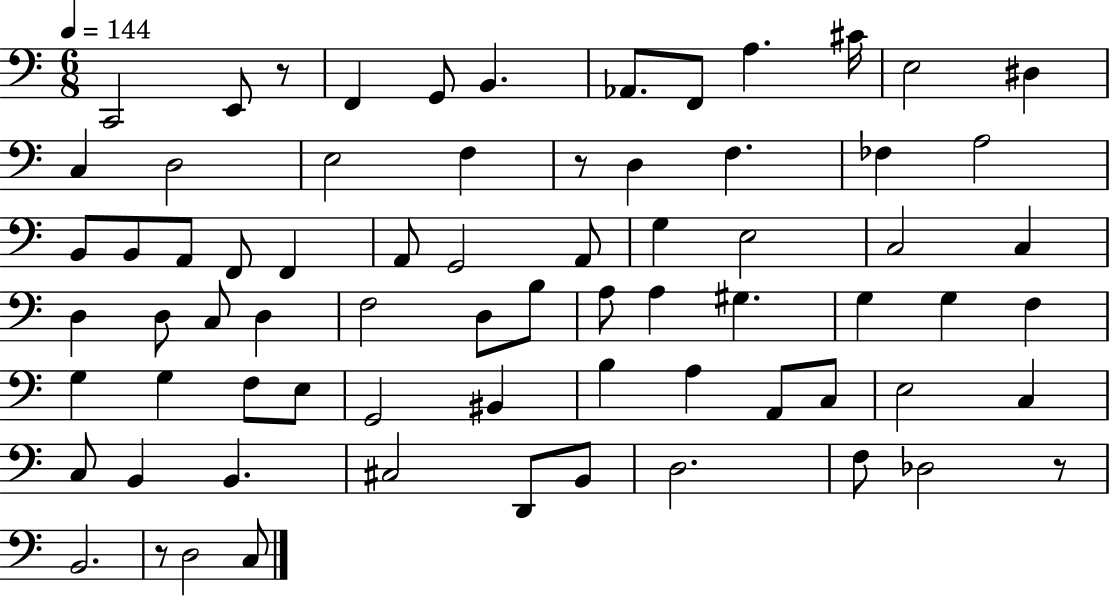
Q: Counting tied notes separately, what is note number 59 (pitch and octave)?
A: B2